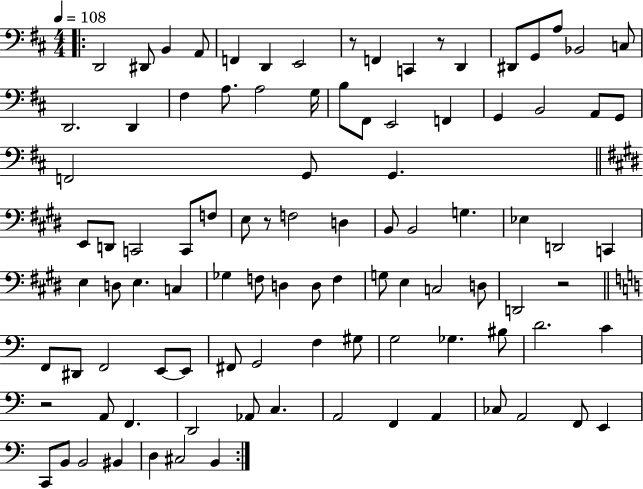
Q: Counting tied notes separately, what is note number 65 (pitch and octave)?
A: E2